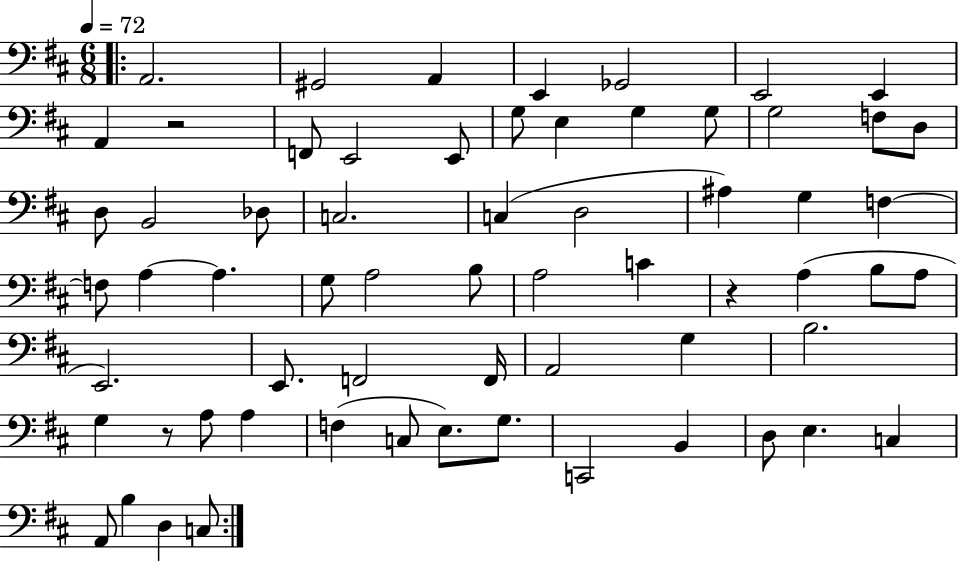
{
  \clef bass
  \numericTimeSignature
  \time 6/8
  \key d \major
  \tempo 4 = 72
  \repeat volta 2 { \bar ".|:" a,2. | gis,2 a,4 | e,4 ges,2 | e,2 e,4 | \break a,4 r2 | f,8 e,2 e,8 | g8 e4 g4 g8 | g2 f8 d8 | \break d8 b,2 des8 | c2. | c4( d2 | ais4) g4 f4~ | \break f8 a4~ a4. | g8 a2 b8 | a2 c'4 | r4 a4( b8 a8 | \break e,2.) | e,8. f,2 f,16 | a,2 g4 | b2. | \break g4 r8 a8 a4 | f4( c8 e8.) g8. | c,2 b,4 | d8 e4. c4 | \break a,8 b4 d4 c8 | }
}